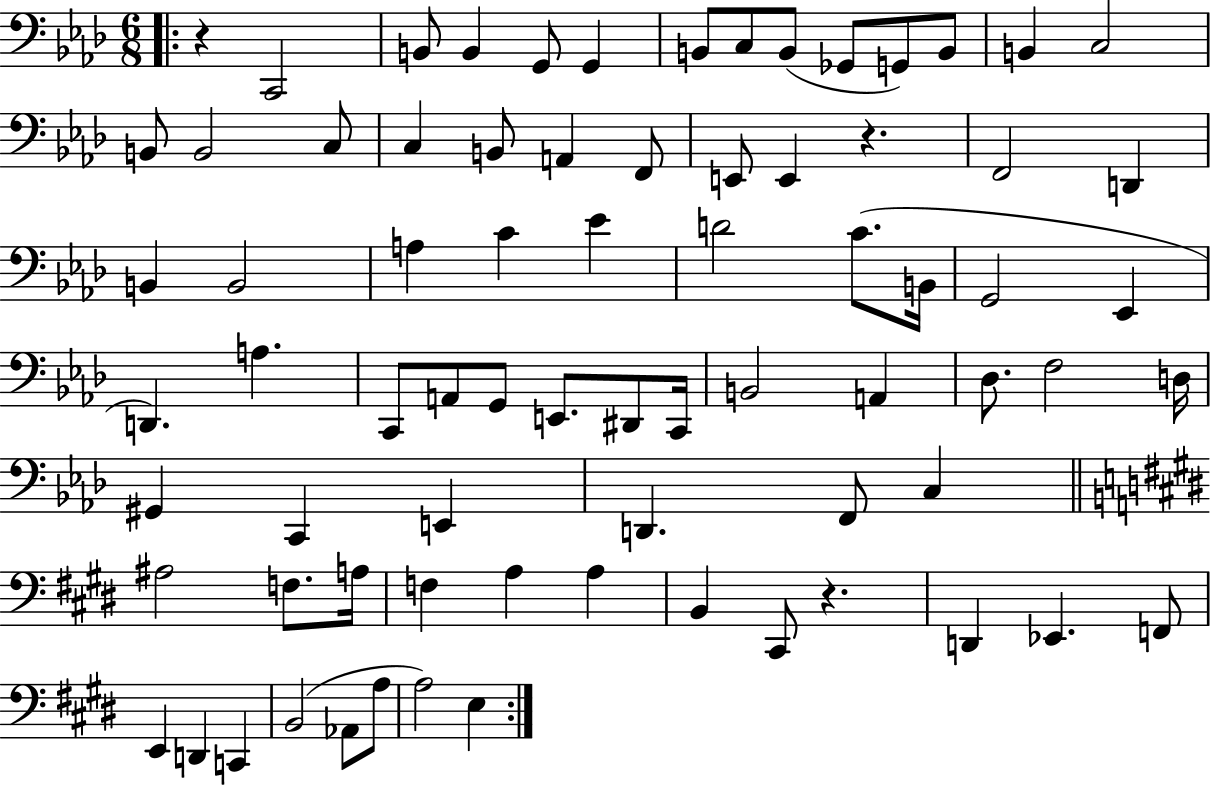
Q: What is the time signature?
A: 6/8